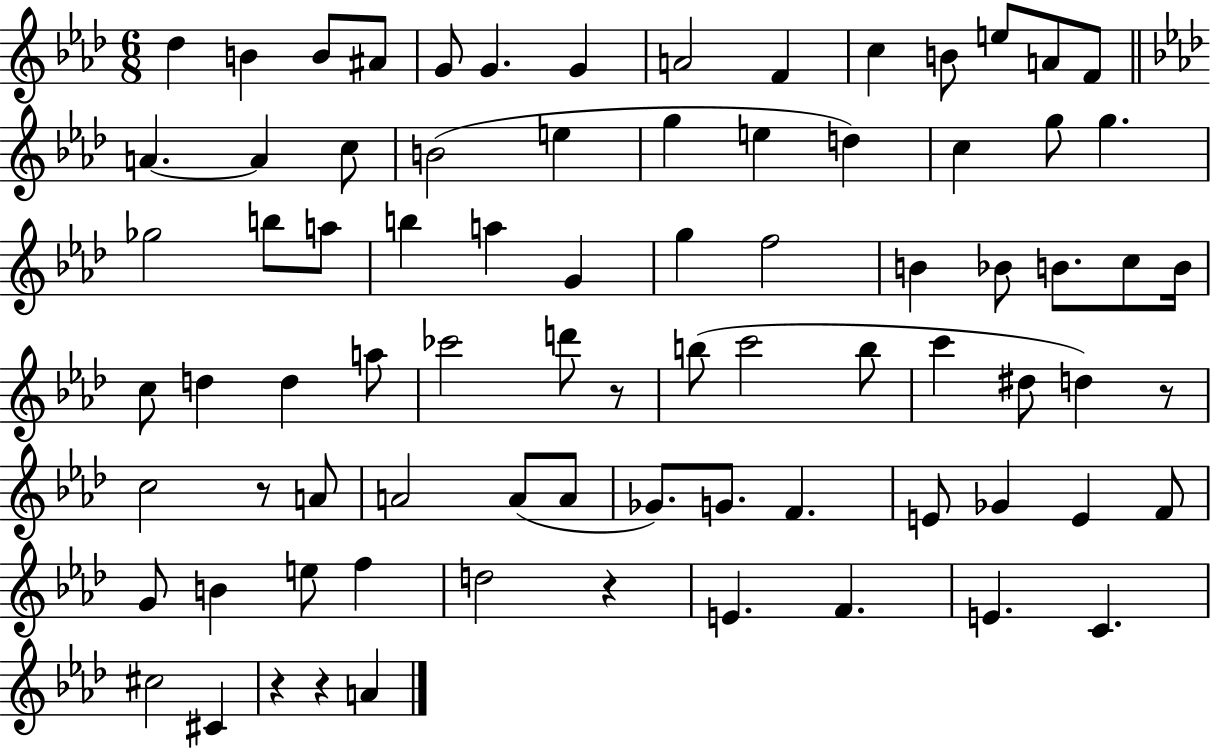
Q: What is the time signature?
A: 6/8